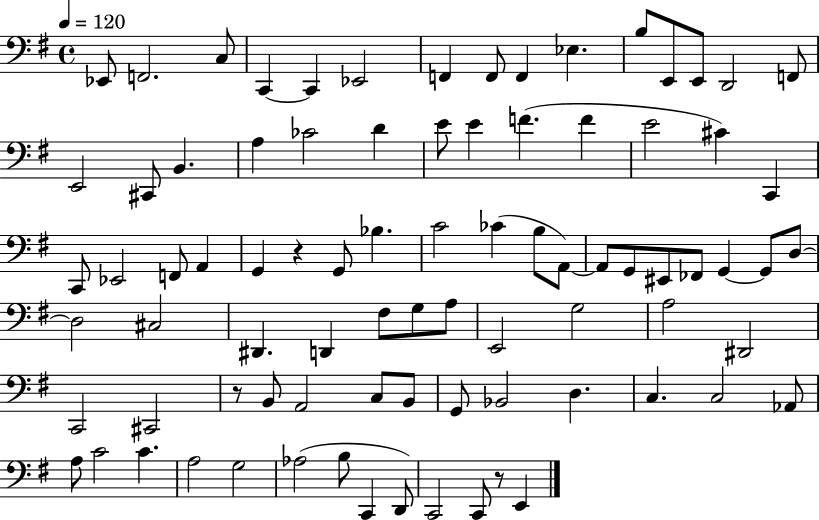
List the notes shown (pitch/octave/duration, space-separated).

Eb2/e F2/h. C3/e C2/q C2/q Eb2/h F2/q F2/e F2/q Eb3/q. B3/e E2/e E2/e D2/h F2/e E2/h C#2/e B2/q. A3/q Cb4/h D4/q E4/e E4/q F4/q. F4/q E4/h C#4/q C2/q C2/e Eb2/h F2/e A2/q G2/q R/q G2/e Bb3/q. C4/h Cb4/q B3/e A2/e A2/e G2/e E#2/e Fb2/e G2/q G2/e D3/e D3/h C#3/h D#2/q. D2/q F#3/e G3/e A3/e E2/h G3/h A3/h D#2/h C2/h C#2/h R/e B2/e A2/h C3/e B2/e G2/e Bb2/h D3/q. C3/q. C3/h Ab2/e A3/e C4/h C4/q. A3/h G3/h Ab3/h B3/e C2/q D2/e C2/h C2/e R/e E2/q